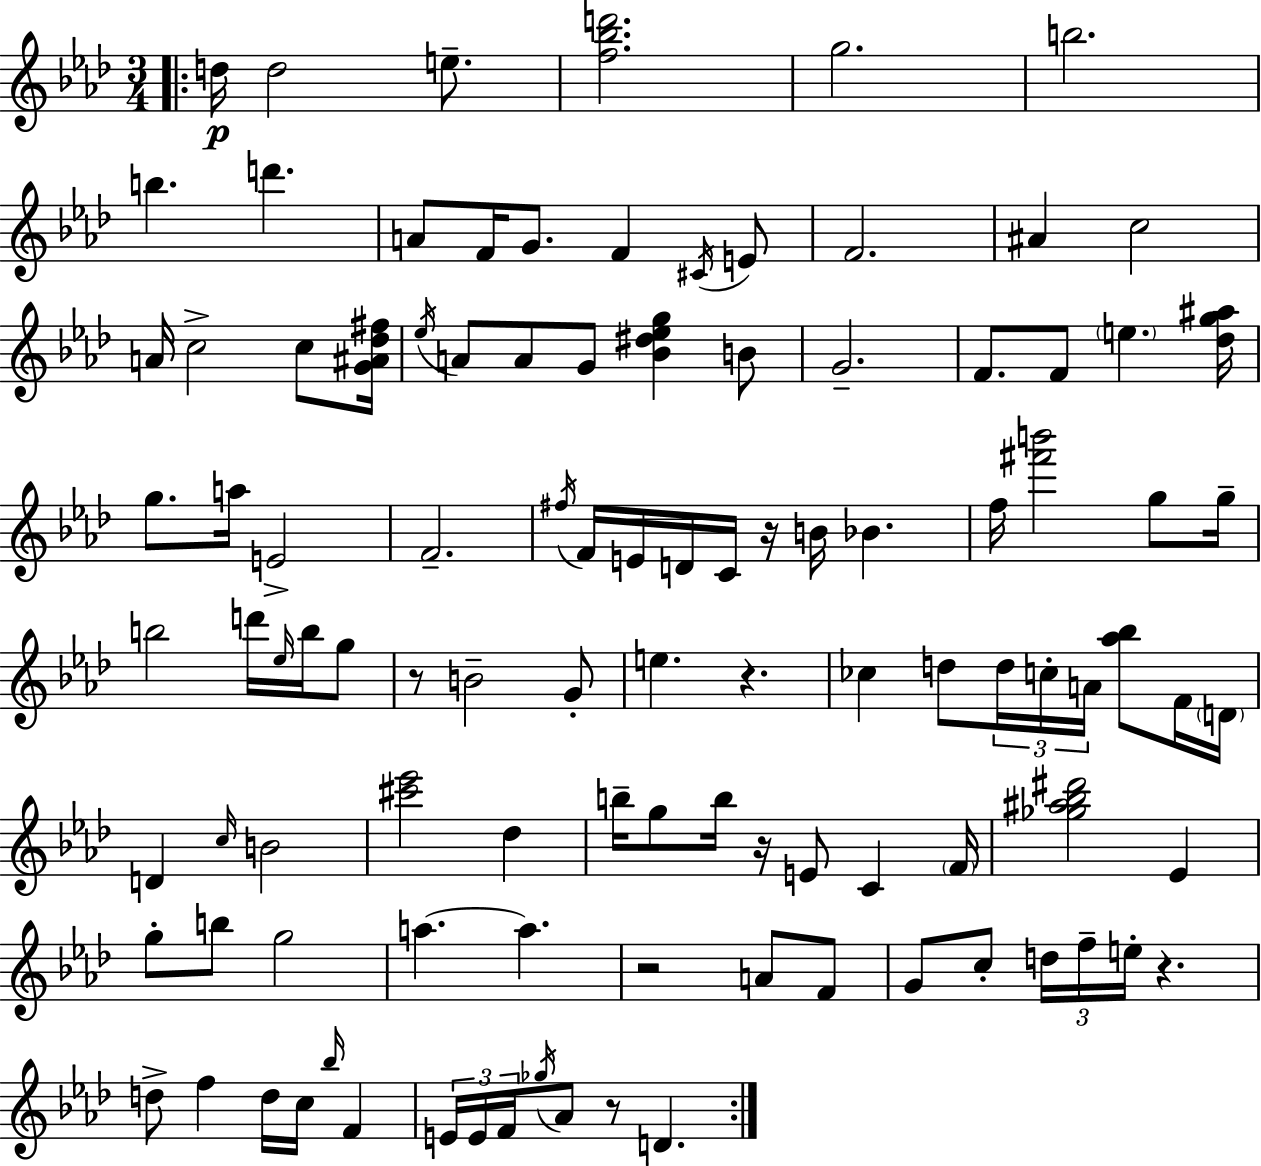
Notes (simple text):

D5/s D5/h E5/e. [F5,Bb5,D6]/h. G5/h. B5/h. B5/q. D6/q. A4/e F4/s G4/e. F4/q {C#4/s} E4/e F4/h. A#4/q C5/h A4/s C5/h C5/e [G4,A#4,Db5,F#5]/s {Eb5/s} A4/e A4/e G4/e [Bb4,D#5,Eb5,G5]/q B4/e G4/h. F4/e. F4/e E5/q. [Db5,G5,A#5]/s G5/e. A5/s E4/h F4/h. {F#5/s} F4/s E4/s D4/s C4/s R/s B4/s Bb4/q. F5/s [F#6,B6]/h G5/e G5/s B5/h D6/s {Eb5/s} B5/s G5/e R/e B4/h G4/e E5/q. R/q. Cb5/q D5/e 3(D5/s C5/s A4/s) [Ab5,Bb5]/e F4/s D4/s D4/q {C5/s} B4/h [C#6,Eb6]/h Db5/q B5/s G5/e B5/s R/s E4/e C4/q F4/s [Gb5,A#5,Bb5,D#6]/h Eb4/q G5/e B5/e G5/h A5/q. A5/q. R/h A4/e F4/e G4/e C5/e 3(D5/s F5/s E5/s) R/q. D5/e F5/q D5/s C5/s {Bb5/s} F4/q 3(E4/s E4/s F4/s) {Gb5/s} Ab4/e R/e D4/q.